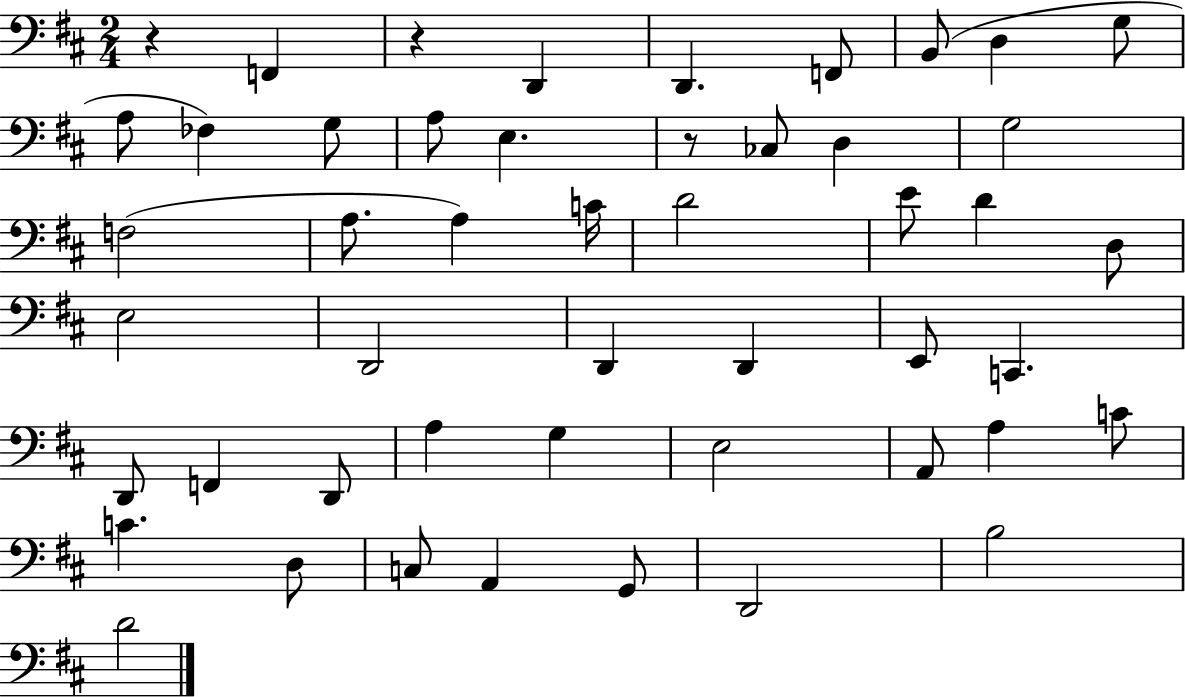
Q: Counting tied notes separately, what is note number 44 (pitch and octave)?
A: D2